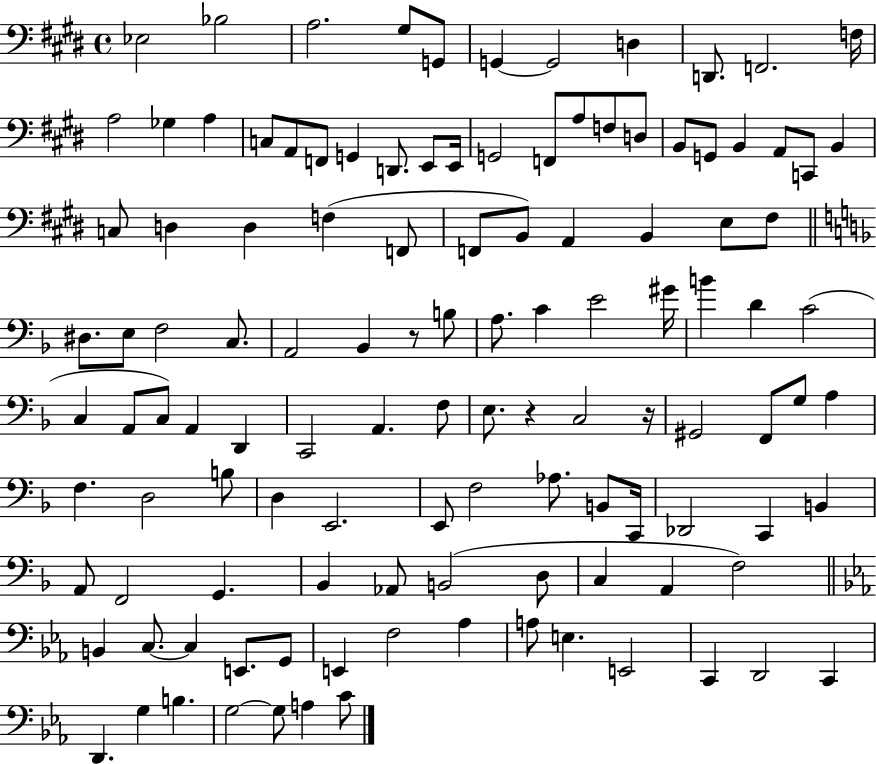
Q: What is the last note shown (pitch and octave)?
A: C4